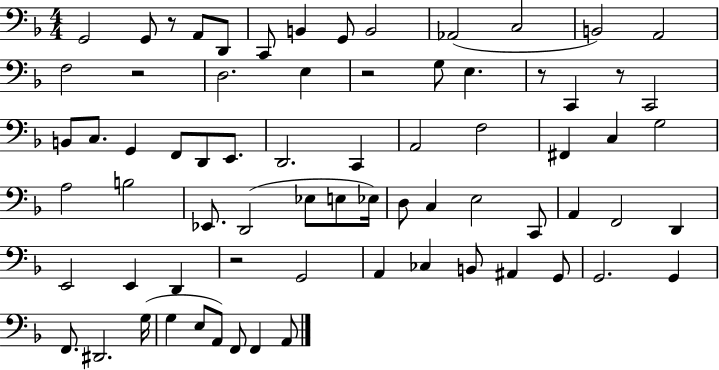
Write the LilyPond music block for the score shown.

{
  \clef bass
  \numericTimeSignature
  \time 4/4
  \key f \major
  g,2 g,8 r8 a,8 d,8 | c,8 b,4 g,8 b,2 | aes,2( c2 | b,2) a,2 | \break f2 r2 | d2. e4 | r2 g8 e4. | r8 c,4 r8 c,2 | \break b,8 c8. g,4 f,8 d,8 e,8. | d,2. c,4 | a,2 f2 | fis,4 c4 g2 | \break a2 b2 | ees,8. d,2( ees8 e8 ees16) | d8 c4 e2 c,8 | a,4 f,2 d,4 | \break e,2 e,4 d,4 | r2 g,2 | a,4 ces4 b,8 ais,4 g,8 | g,2. g,4 | \break f,8. dis,2. g16( | g4 e8 a,8) f,8 f,4 a,8 | \bar "|."
}